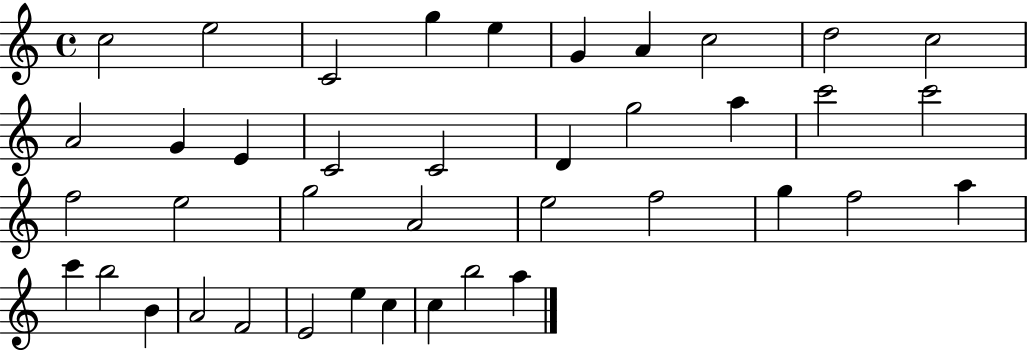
X:1
T:
M:C
L:1/8
K:C
c4 e4 | C4 g2 e2 | G2 A2 c4 | d4 c4 |
A4 G2 E2 | C4 C4 | D2 g4 a2 | c'4 c'4 |
f4 e4 | g4 A4 | e4 f4 | g2 f4 a2 |
c'2 b4 B2 | A4 F4 | E4 e2 c2 | c2 b4 a2 |]